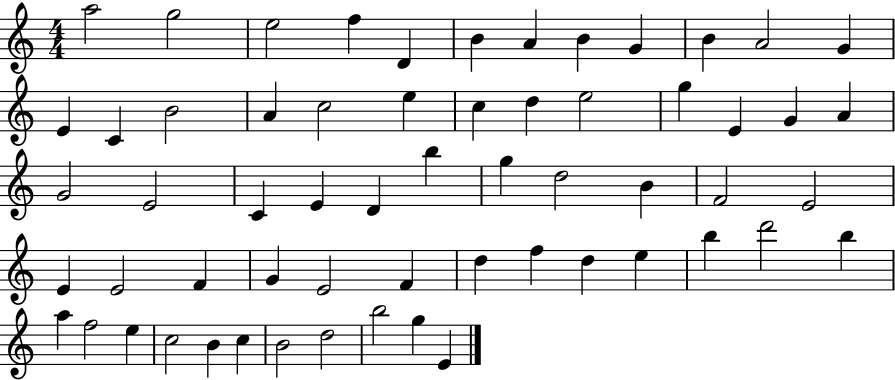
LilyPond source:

{
  \clef treble
  \numericTimeSignature
  \time 4/4
  \key c \major
  a''2 g''2 | e''2 f''4 d'4 | b'4 a'4 b'4 g'4 | b'4 a'2 g'4 | \break e'4 c'4 b'2 | a'4 c''2 e''4 | c''4 d''4 e''2 | g''4 e'4 g'4 a'4 | \break g'2 e'2 | c'4 e'4 d'4 b''4 | g''4 d''2 b'4 | f'2 e'2 | \break e'4 e'2 f'4 | g'4 e'2 f'4 | d''4 f''4 d''4 e''4 | b''4 d'''2 b''4 | \break a''4 f''2 e''4 | c''2 b'4 c''4 | b'2 d''2 | b''2 g''4 e'4 | \break \bar "|."
}